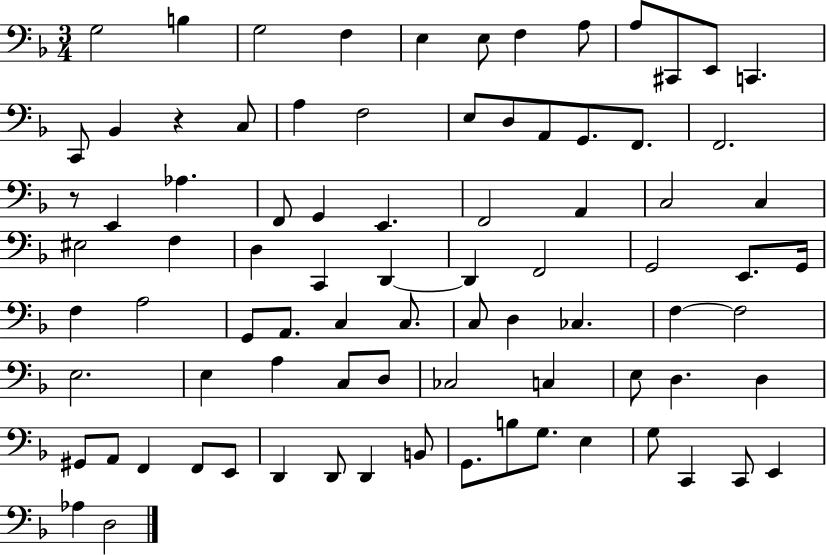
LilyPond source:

{
  \clef bass
  \numericTimeSignature
  \time 3/4
  \key f \major
  g2 b4 | g2 f4 | e4 e8 f4 a8 | a8 cis,8 e,8 c,4. | \break c,8 bes,4 r4 c8 | a4 f2 | e8 d8 a,8 g,8. f,8. | f,2. | \break r8 e,4 aes4. | f,8 g,4 e,4. | f,2 a,4 | c2 c4 | \break eis2 f4 | d4 c,4 d,4~ | d,4 f,2 | g,2 e,8. g,16 | \break f4 a2 | g,8 a,8. c4 c8. | c8 d4 ces4. | f4~ f2 | \break e2. | e4 a4 c8 d8 | ces2 c4 | e8 d4. d4 | \break gis,8 a,8 f,4 f,8 e,8 | d,4 d,8 d,4 b,8 | g,8. b8 g8. e4 | g8 c,4 c,8 e,4 | \break aes4 d2 | \bar "|."
}